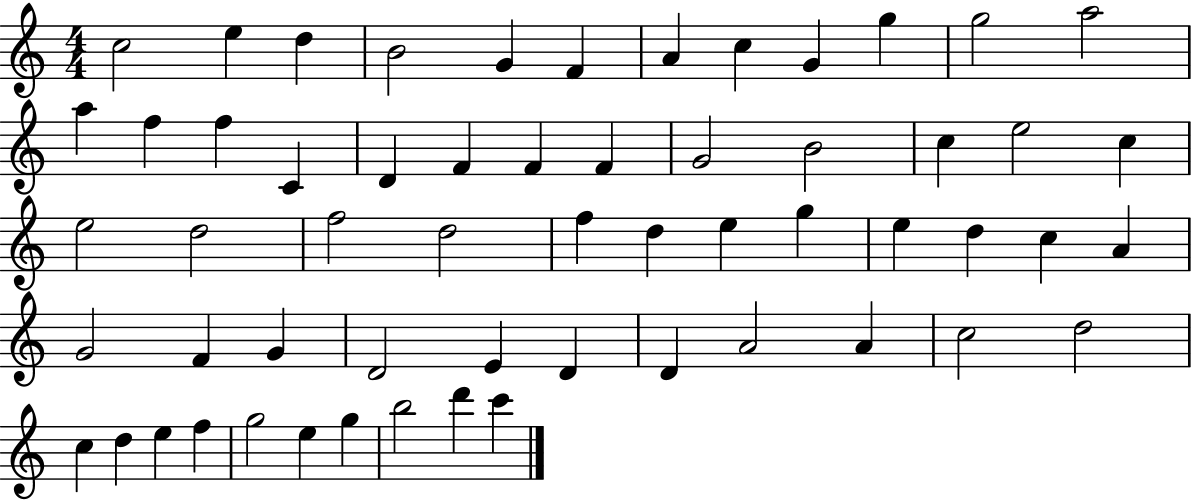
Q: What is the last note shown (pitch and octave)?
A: C6